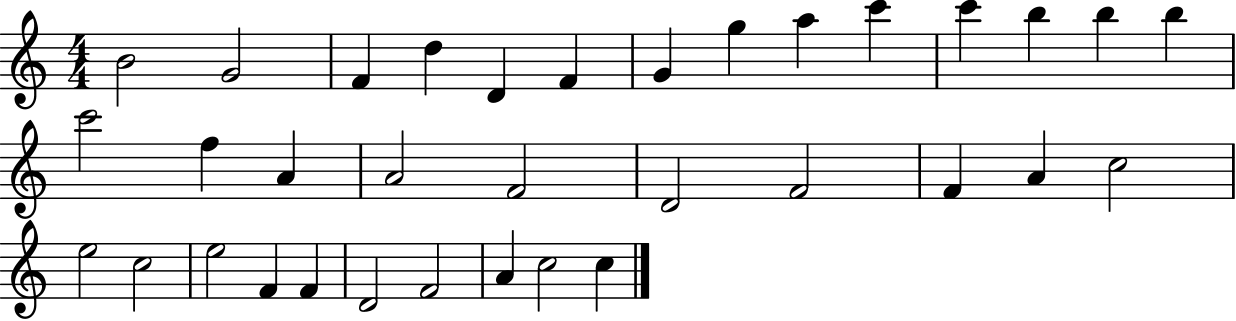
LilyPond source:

{
  \clef treble
  \numericTimeSignature
  \time 4/4
  \key c \major
  b'2 g'2 | f'4 d''4 d'4 f'4 | g'4 g''4 a''4 c'''4 | c'''4 b''4 b''4 b''4 | \break c'''2 f''4 a'4 | a'2 f'2 | d'2 f'2 | f'4 a'4 c''2 | \break e''2 c''2 | e''2 f'4 f'4 | d'2 f'2 | a'4 c''2 c''4 | \break \bar "|."
}